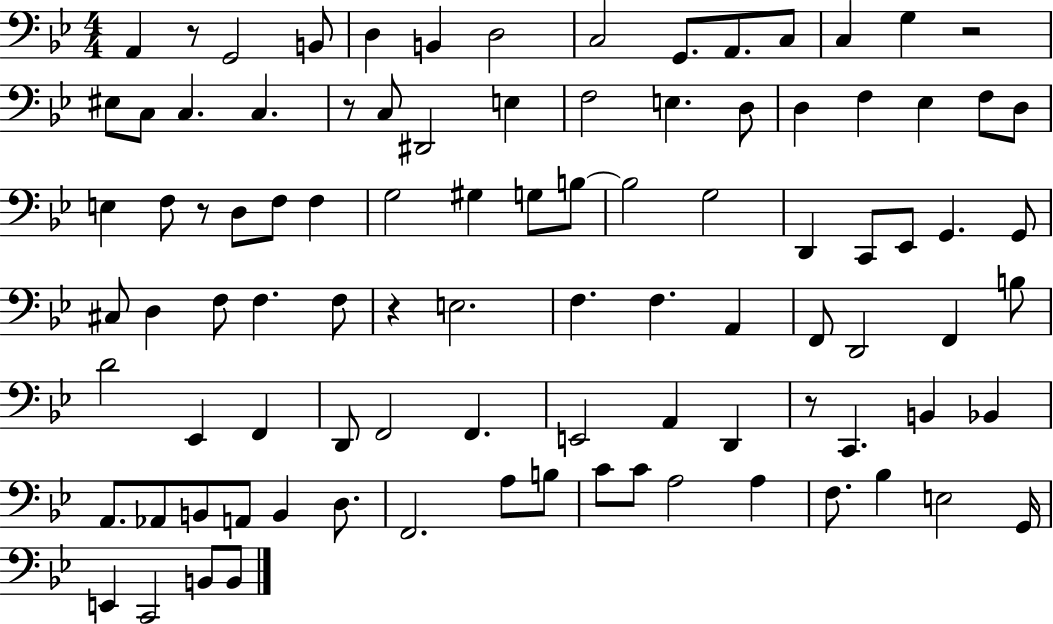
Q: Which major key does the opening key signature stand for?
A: Bb major